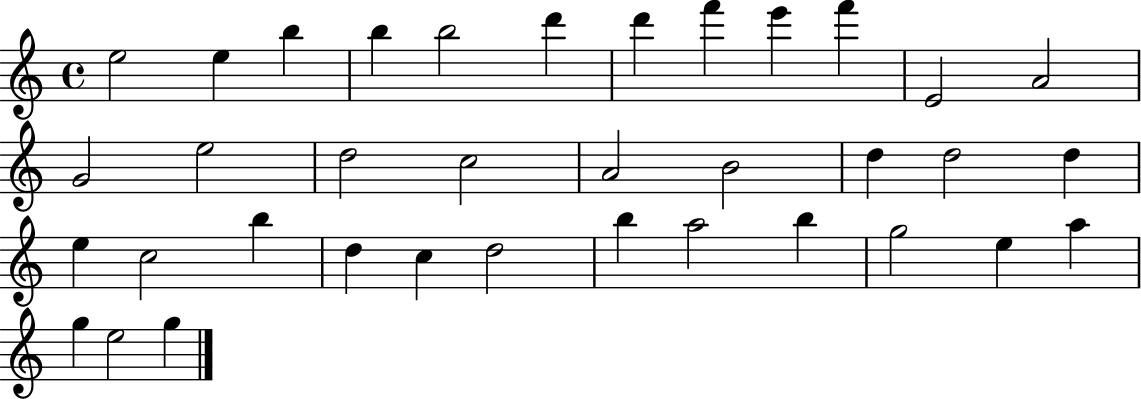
{
  \clef treble
  \time 4/4
  \defaultTimeSignature
  \key c \major
  e''2 e''4 b''4 | b''4 b''2 d'''4 | d'''4 f'''4 e'''4 f'''4 | e'2 a'2 | \break g'2 e''2 | d''2 c''2 | a'2 b'2 | d''4 d''2 d''4 | \break e''4 c''2 b''4 | d''4 c''4 d''2 | b''4 a''2 b''4 | g''2 e''4 a''4 | \break g''4 e''2 g''4 | \bar "|."
}